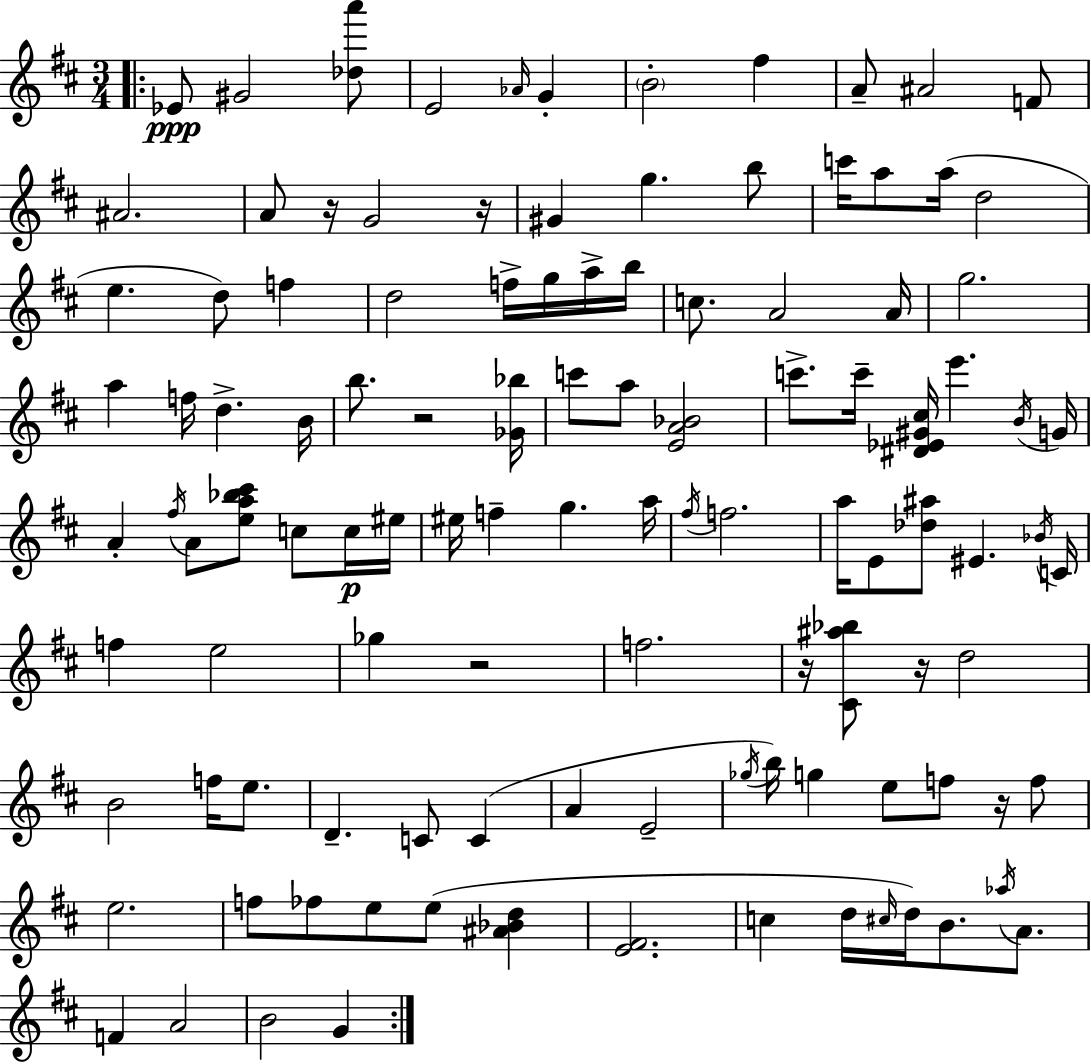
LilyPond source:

{
  \clef treble
  \numericTimeSignature
  \time 3/4
  \key d \major
  \repeat volta 2 { \bar ".|:" ees'8\ppp gis'2 <des'' a'''>8 | e'2 \grace { aes'16 } g'4-. | \parenthesize b'2-. fis''4 | a'8-- ais'2 f'8 | \break ais'2. | a'8 r16 g'2 r16 | gis'4 g''4. b''8 | c'''16 a''8 a''16( d''2 | \break e''4. d''8) f''4 | d''2 f''16-> g''16 a''16-> b''16 | c''8. a'2 a'16 | g''2. | \break a''4 f''16 d''4.-> b'16 | b''8. r2 <ges' bes''>16 | c'''8 a''8 <e' a' bes'>2 | c'''8.-> c'''16-- <dis' ees' gis' cis''>16 e'''4. \acciaccatura { b'16 } g'16 | \break a'4-. \acciaccatura { fis''16 } a'8 <e'' a'' bes'' cis'''>8 c''8 c''16\p eis''16 | eis''16 f''4-- g''4. a''16 | \acciaccatura { fis''16 } f''2. | a''16 e'8 <des'' ais''>8 eis'4. \acciaccatura { bes'16 } c'16 | \break f''4 e''2 | ges''4 r2 | f''2. | r16 <cis' ais'' bes''>8 r16 d''2 | \break b'2 f''16 e''8. | d'4.-- c'8 c'4( | a'4 e'2-- | \acciaccatura { ges''16 } b''16) g''4 e''8 f''8 r16 f''8 | \break e''2. | f''8 fes''8 e''8 e''8( <ais' bes' d''>4 | <e' fis'>2. | c''4 d''16 \grace { cis''16 }) d''16 b'8. \acciaccatura { aes''16 } a'8. | \break f'4 a'2 | b'2 g'4 | }
}